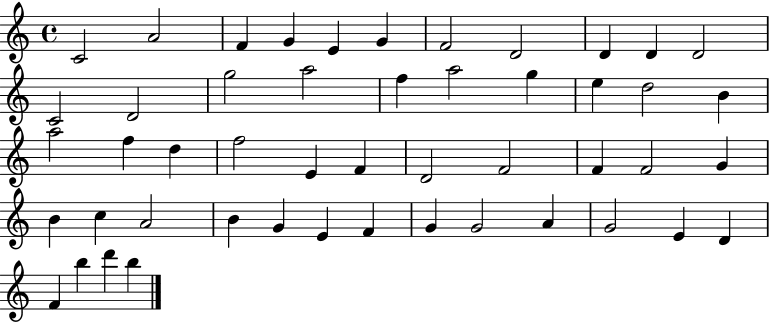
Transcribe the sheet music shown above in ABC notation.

X:1
T:
M:C
L:1/8
K:C
C4 A4 | F2 G2 E2 G2 | F4 D4 | D2 D2 D4 |
C4 D4 | g4 a4 | f2 a4 g2 | e2 d4 B2 |
a4 f2 d2 | f4 E2 F2 | D4 F4 | F2 F4 G2 |
B2 c2 A4 | B2 G2 E2 F2 | G2 G4 A2 | G4 E2 D2 |
F2 b2 d'2 b2 |]